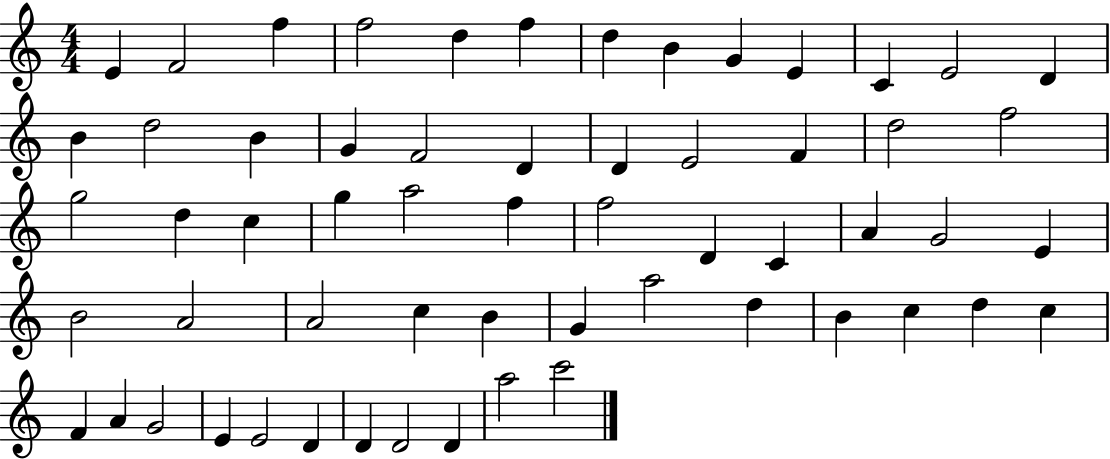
E4/q F4/h F5/q F5/h D5/q F5/q D5/q B4/q G4/q E4/q C4/q E4/h D4/q B4/q D5/h B4/q G4/q F4/h D4/q D4/q E4/h F4/q D5/h F5/h G5/h D5/q C5/q G5/q A5/h F5/q F5/h D4/q C4/q A4/q G4/h E4/q B4/h A4/h A4/h C5/q B4/q G4/q A5/h D5/q B4/q C5/q D5/q C5/q F4/q A4/q G4/h E4/q E4/h D4/q D4/q D4/h D4/q A5/h C6/h